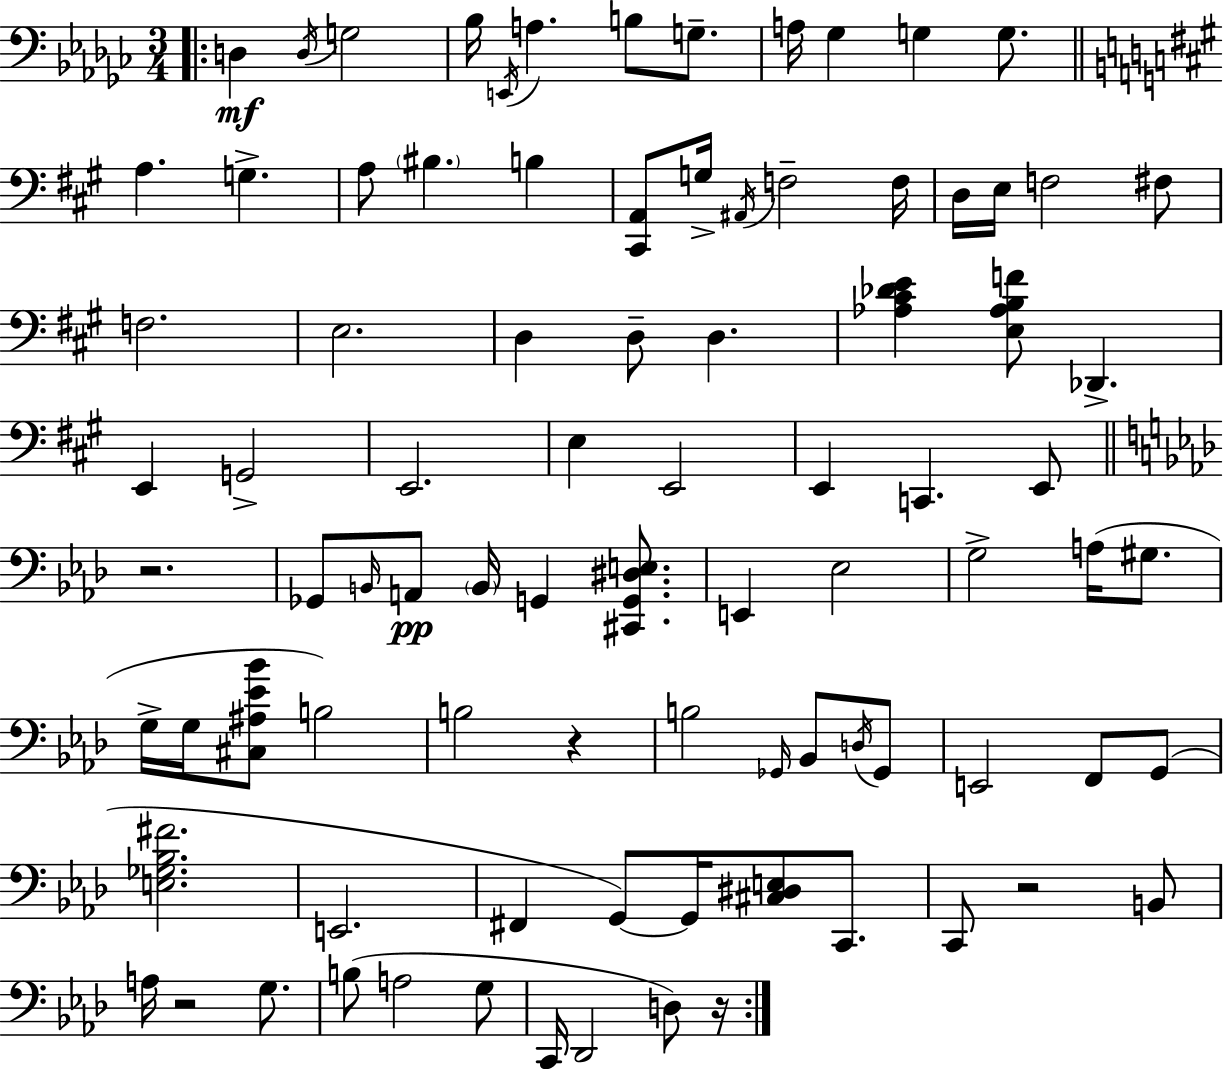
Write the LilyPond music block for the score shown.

{
  \clef bass
  \numericTimeSignature
  \time 3/4
  \key ees \minor
  \repeat volta 2 { \bar ".|:" d4\mf \acciaccatura { d16 } g2 | bes16 \acciaccatura { e,16 } a4. b8 g8.-- | a16 ges4 g4 g8. | \bar "||" \break \key a \major a4. g4.-> | a8 \parenthesize bis4. b4 | <cis, a,>8 g16-> \acciaccatura { ais,16 } f2-- f16 | d16 e16 f2 fis8 | \break f2. | e2. | d4 d8-- d4. | <aes cis' des' e'>4 <e aes b f'>8 des,4.-> | \break e,4 g,2-> | e,2. | e4 e,2 | e,4 c,4. e,8 | \break \bar "||" \break \key aes \major r2. | ges,8 \grace { b,16 }\pp a,8 \parenthesize b,16 g,4 <cis, g, dis e>8. | e,4 ees2 | g2-> a16( gis8. | \break g16-> g16 <cis ais ees' bes'>8 b2) | b2 r4 | b2 \grace { ges,16 } bes,8 \acciaccatura { d16 } ges,8 | e,2 f,8 g,8( | \break <e ges bes fis'>2. | e,2. | fis,4 g,8~) g,16 <cis dis e>8 c,8. | c,8 r2 b,8 | \break a16 r2 g8. | b8( a2 g8 | c,16 des,2 d8) r16 | }
}